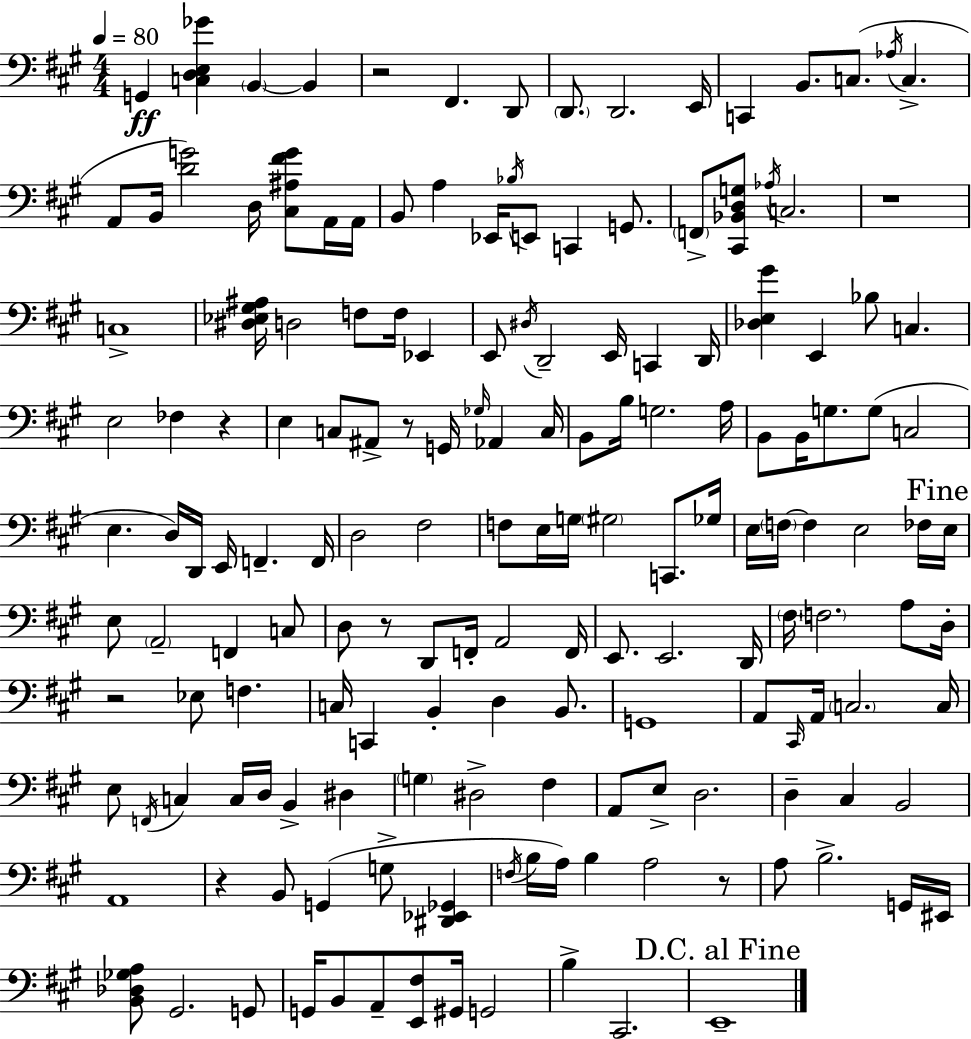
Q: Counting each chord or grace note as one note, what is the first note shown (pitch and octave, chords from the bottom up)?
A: G2